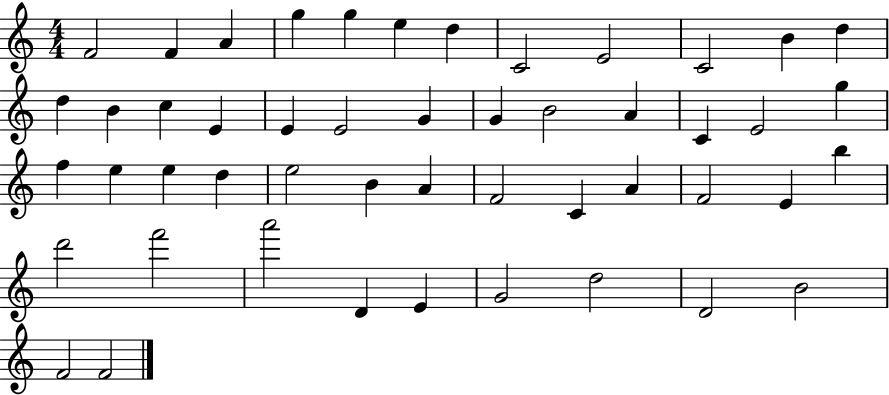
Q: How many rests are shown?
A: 0